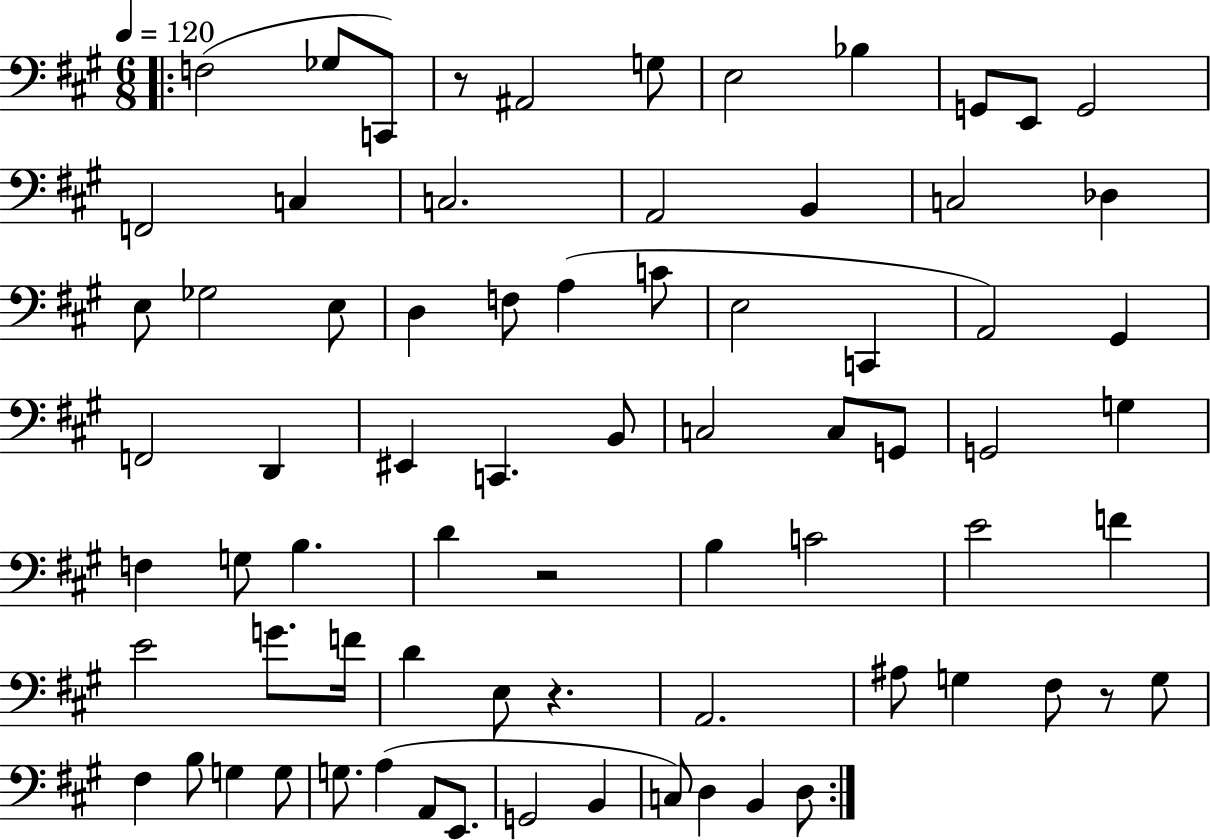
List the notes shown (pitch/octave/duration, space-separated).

F3/h Gb3/e C2/e R/e A#2/h G3/e E3/h Bb3/q G2/e E2/e G2/h F2/h C3/q C3/h. A2/h B2/q C3/h Db3/q E3/e Gb3/h E3/e D3/q F3/e A3/q C4/e E3/h C2/q A2/h G#2/q F2/h D2/q E#2/q C2/q. B2/e C3/h C3/e G2/e G2/h G3/q F3/q G3/e B3/q. D4/q R/h B3/q C4/h E4/h F4/q E4/h G4/e. F4/s D4/q E3/e R/q. A2/h. A#3/e G3/q F#3/e R/e G3/e F#3/q B3/e G3/q G3/e G3/e. A3/q A2/e E2/e. G2/h B2/q C3/e D3/q B2/q D3/e